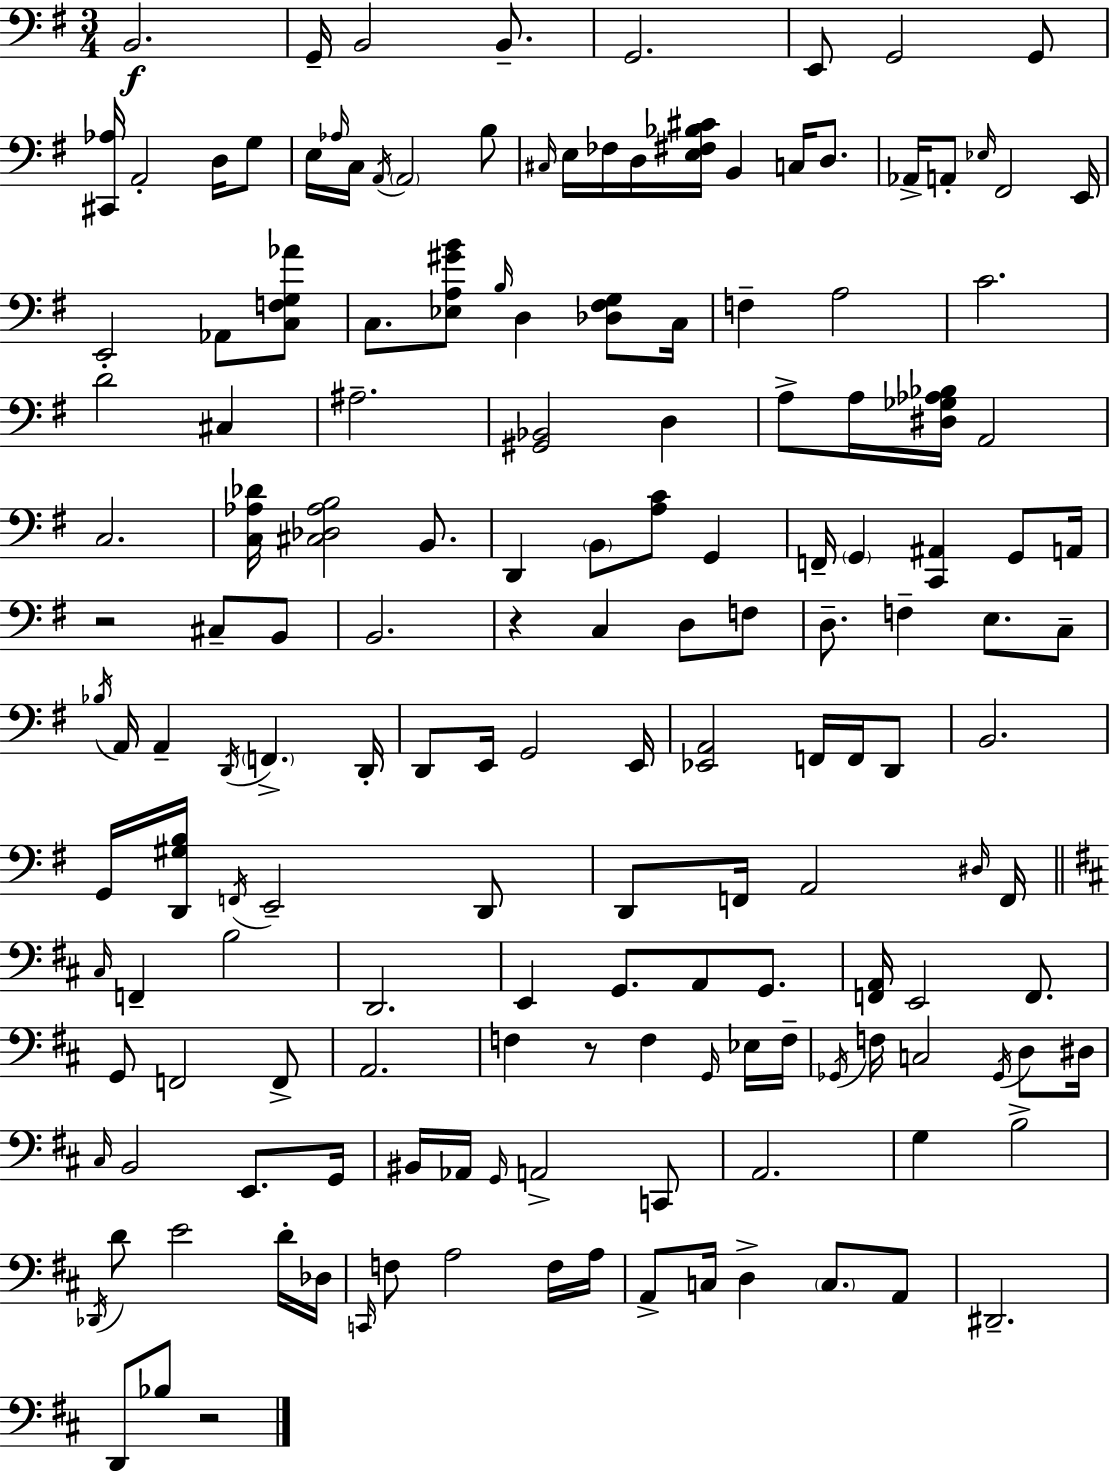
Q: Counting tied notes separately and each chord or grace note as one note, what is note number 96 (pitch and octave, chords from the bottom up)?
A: D2